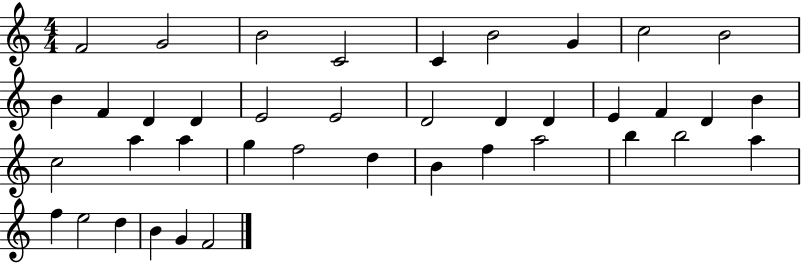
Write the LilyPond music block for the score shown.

{
  \clef treble
  \numericTimeSignature
  \time 4/4
  \key c \major
  f'2 g'2 | b'2 c'2 | c'4 b'2 g'4 | c''2 b'2 | \break b'4 f'4 d'4 d'4 | e'2 e'2 | d'2 d'4 d'4 | e'4 f'4 d'4 b'4 | \break c''2 a''4 a''4 | g''4 f''2 d''4 | b'4 f''4 a''2 | b''4 b''2 a''4 | \break f''4 e''2 d''4 | b'4 g'4 f'2 | \bar "|."
}